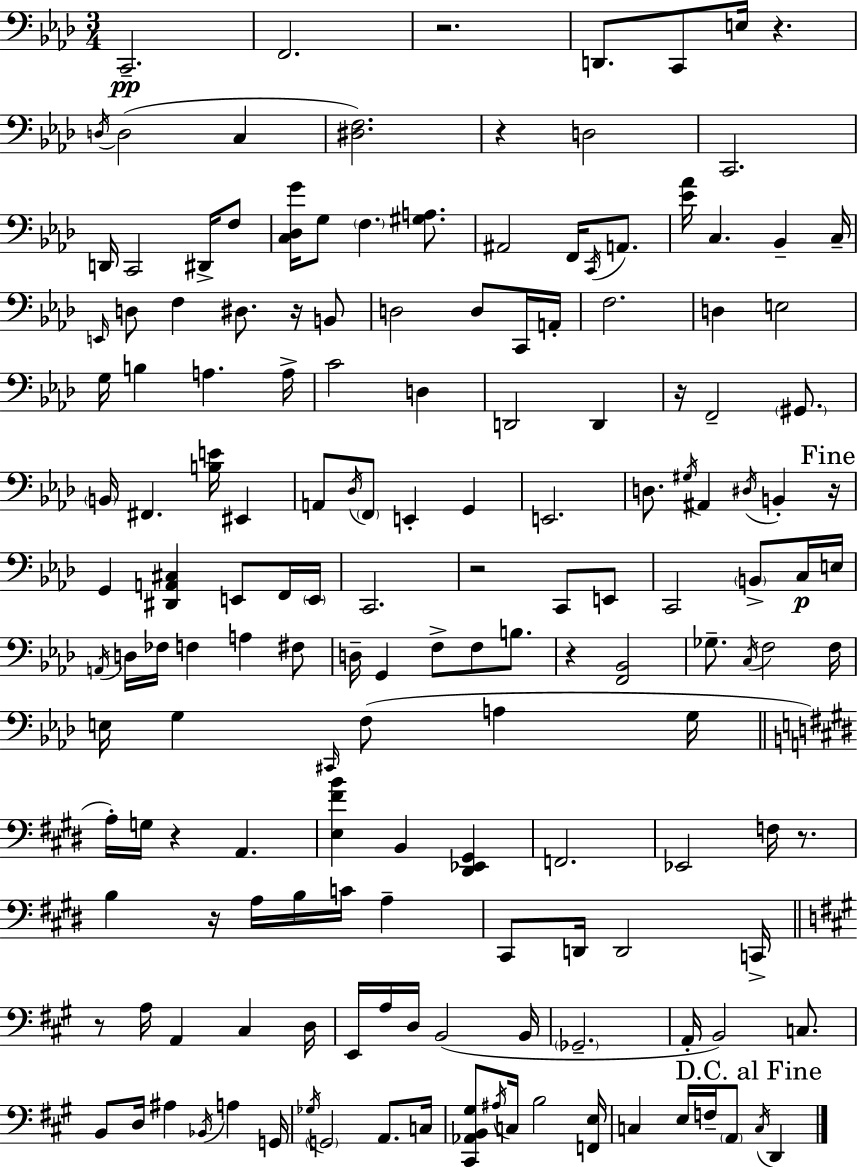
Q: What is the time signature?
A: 3/4